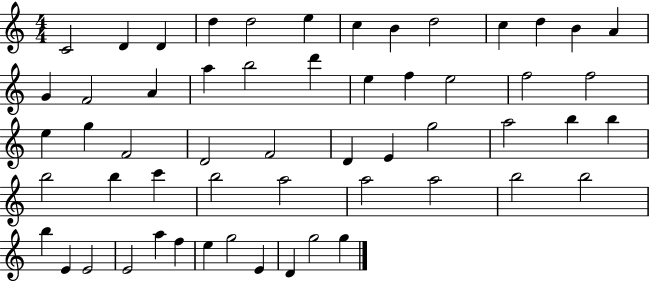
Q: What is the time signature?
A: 4/4